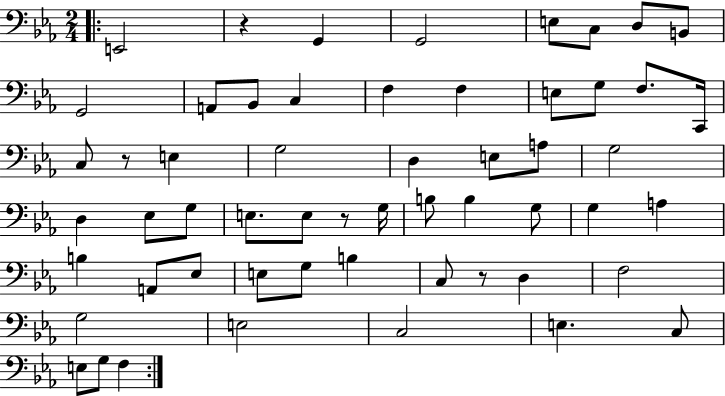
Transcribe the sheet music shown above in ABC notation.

X:1
T:
M:2/4
L:1/8
K:Eb clef=bass
|: =E,,4 | z2 G,,2 | G,,4 | =E, C, D, =B,, |
G,,4 | =A,, B,, C,2 | F,2 F,2 | =E, G, F,3/2 C,,/2 |
C, z =E,2 | G,4 | D,2 =E, =A, | G,4 |
D,2 E, G, | =E,3/2 =E, z G,/2 | =B, =B,2 G, | G,2 =A,2 |
=B,2 =A,, E, | =E, G, =B,2 | C, z D,2 | F,4 |
G,4 | =E,4 | C,4 | =E,3 C, |
=E, G, F,2 :|